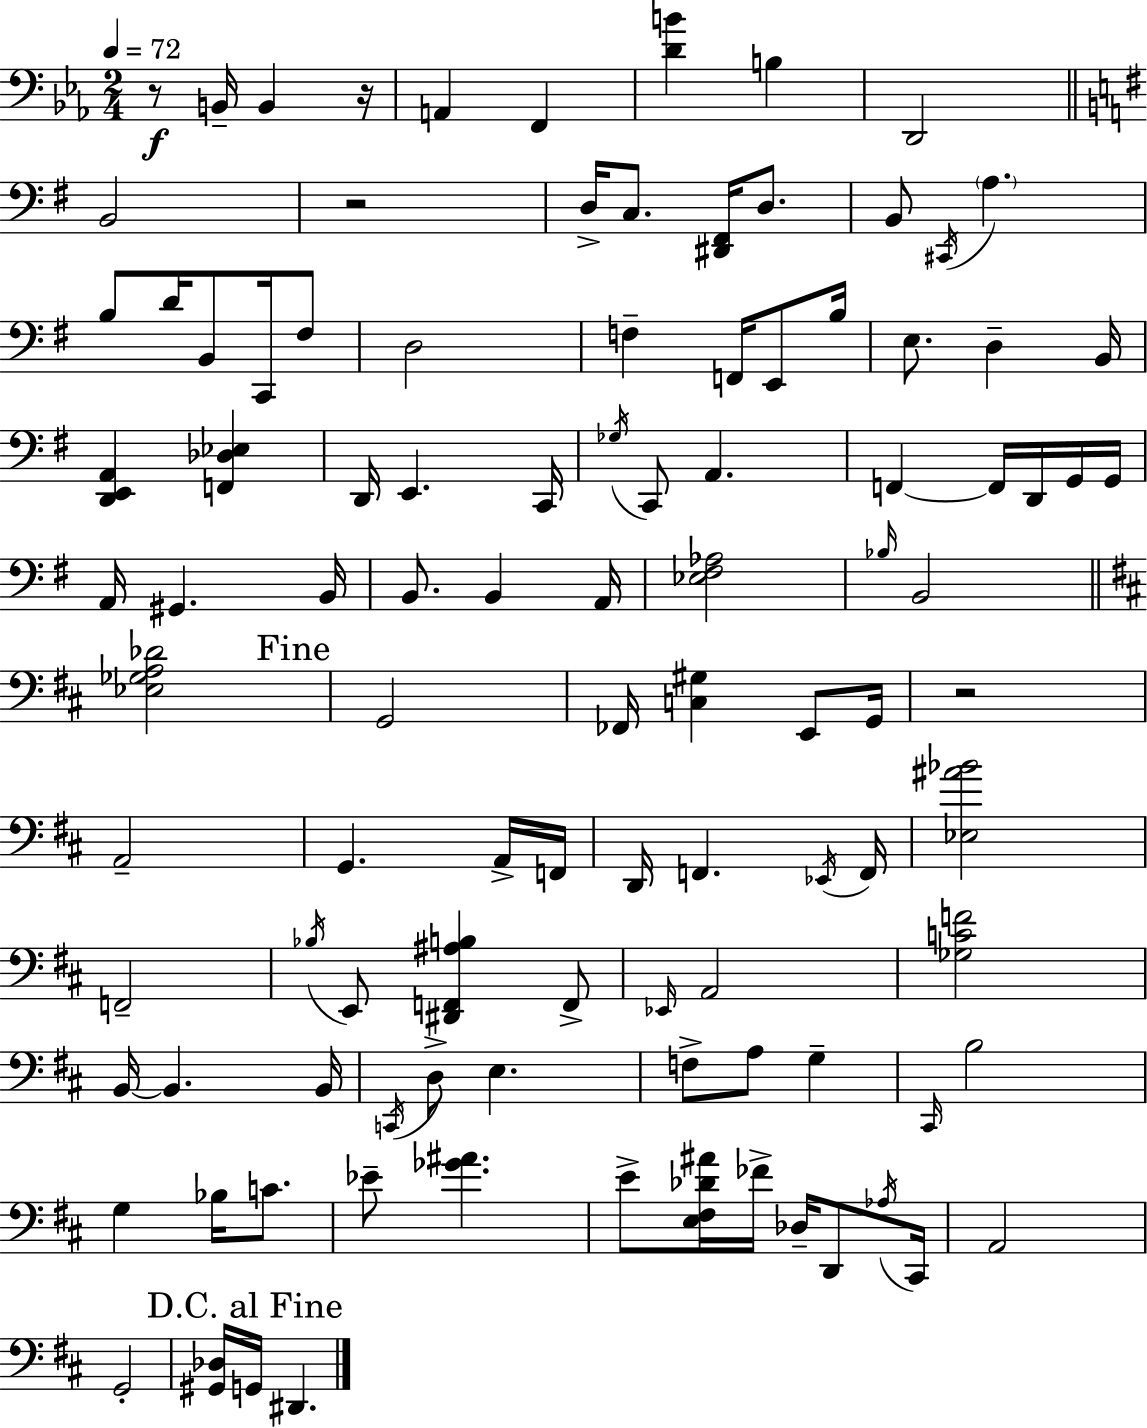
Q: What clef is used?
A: bass